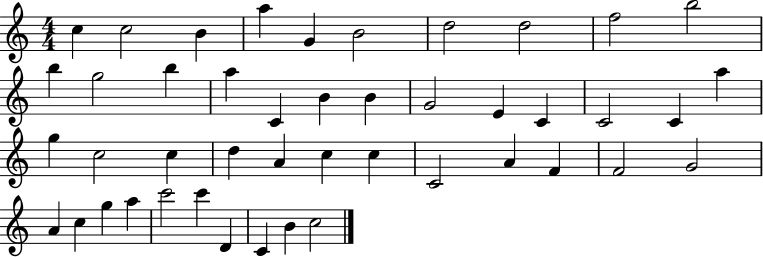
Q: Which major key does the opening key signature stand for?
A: C major